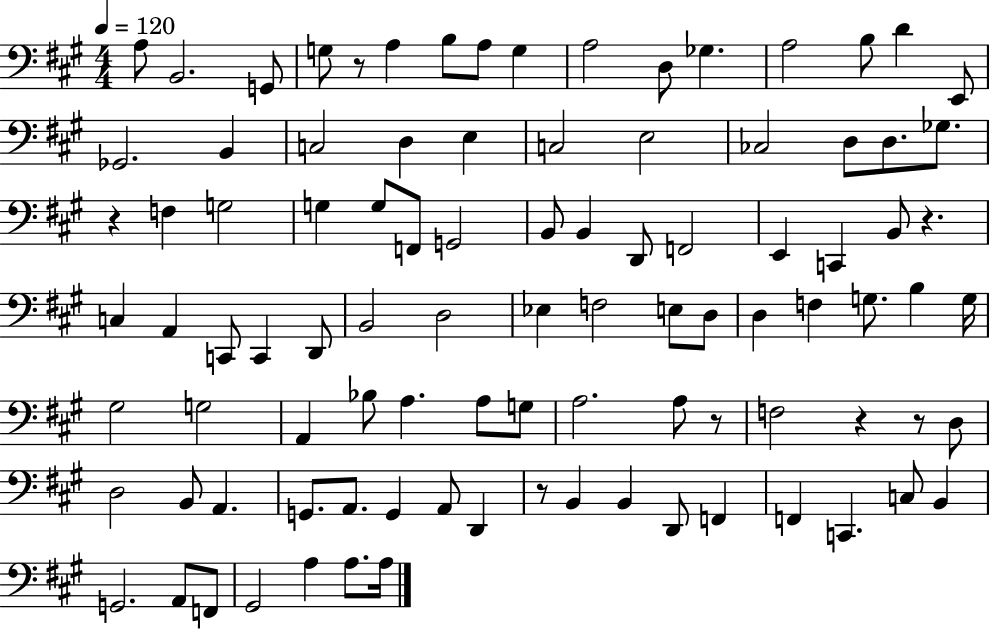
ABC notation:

X:1
T:
M:4/4
L:1/8
Q:1/4=120
K:A clef=bass
A, B,,6 =G,, | =G, z A,2 B, A, =G,2 | A,4 D, _G,3 | A,4 B, D2 E,, |
_G,,6 B,,2 | =C,4 D,2 E,2 | =C,4 E,4 | _C,4 D, D,3/2 _G,3/2 |
z2 =F,2 =G,4 | =G,2 =G, =F,, =G,,4 | B,, B,,2 D,, =F,,4 | E,,2 =C,,2 B,, z3 |
=C,2 A,,2 =C,, =C,,2 D,, | B,,4 D,4 | _E,2 =F,4 =E, D, | D,2 =F,2 =G,3/2 B,2 =G,/2 |
G,4 =G,4 | A,,2 _B, A,3 A, =G, | A,6 A, z | =F,4 z2 z D, |
D,4 B,, A,,3 | =G,,3/2 A,,3/2 =G,,2 A,, D,,2 | z B,,2 B,,2 D,, =F,,2 | =F,,2 =C,,3 =C, B,,2 |
=G,,6 A,, =F,, | G,,4 A,2 A,3/2 A,/2 |]